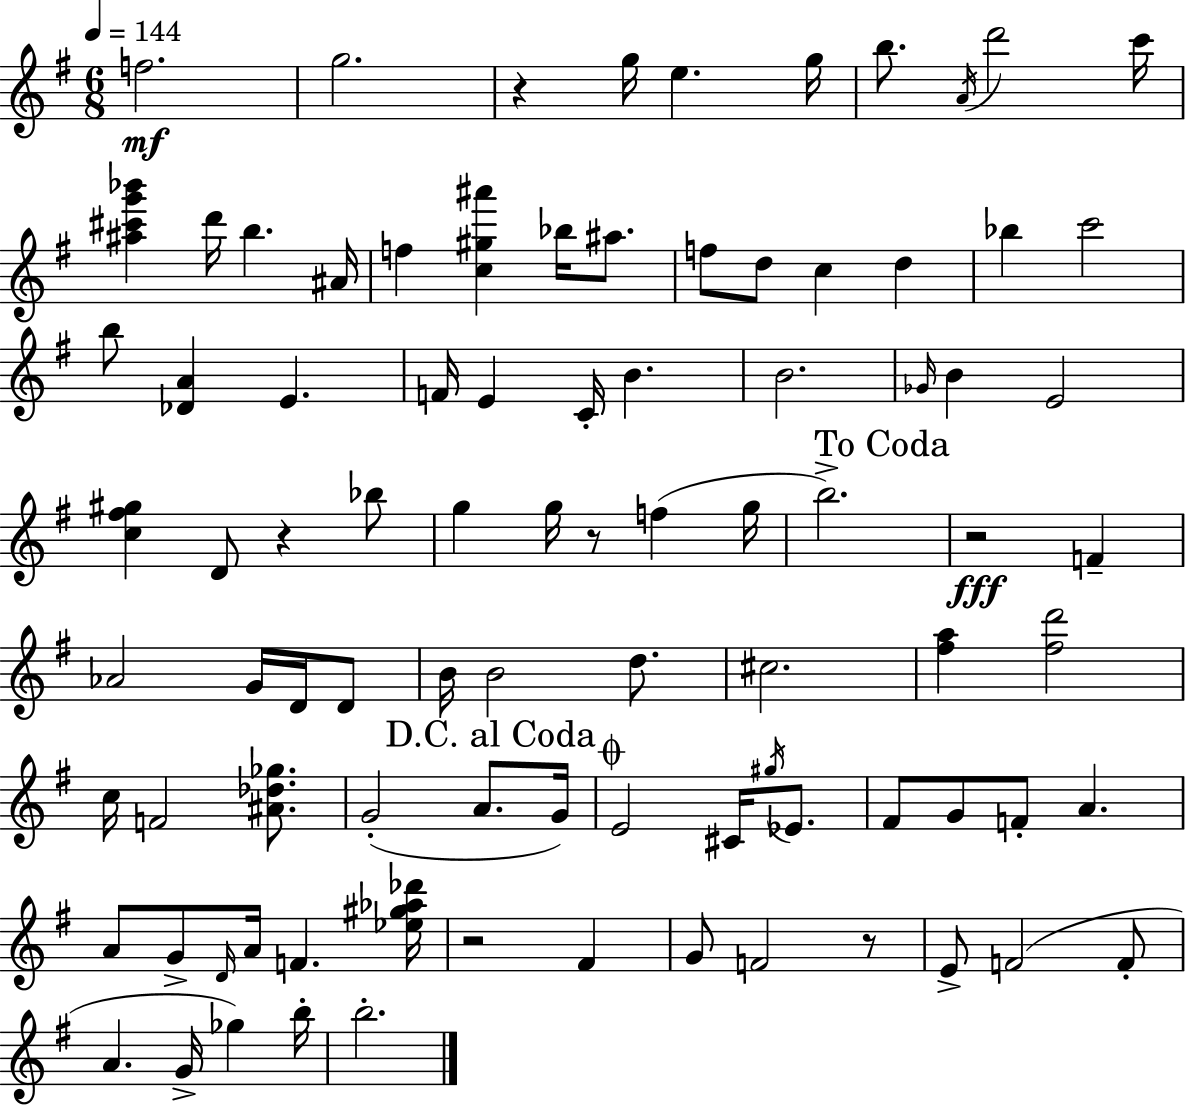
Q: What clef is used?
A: treble